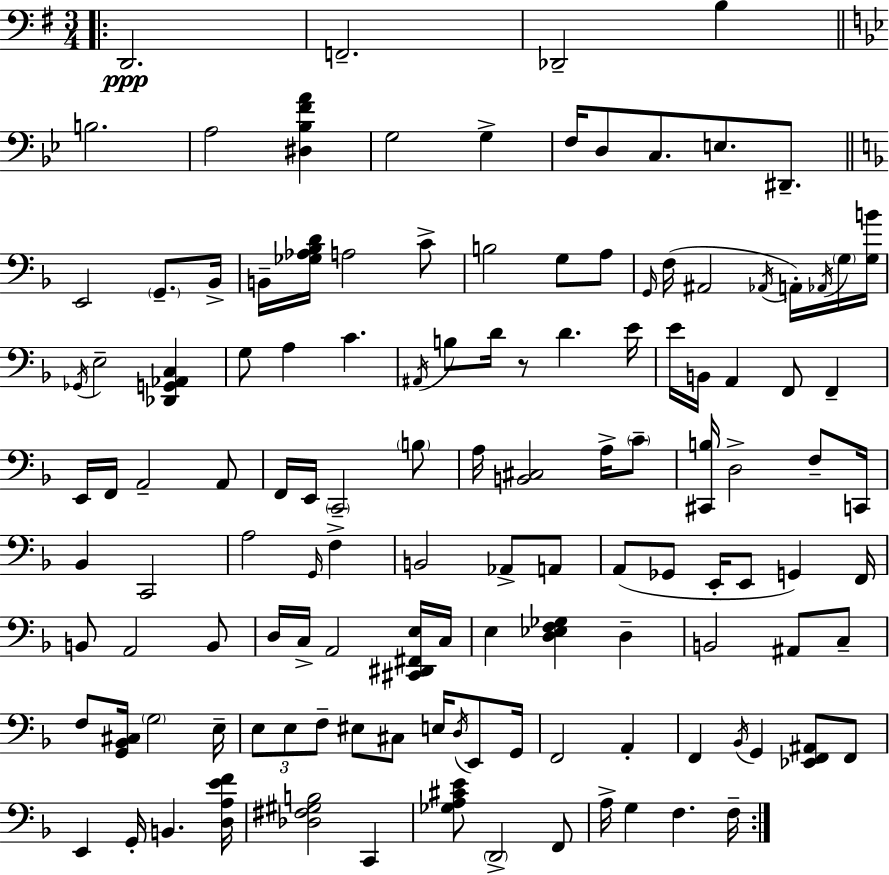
X:1
T:
M:3/4
L:1/8
K:Em clef=bass
|: !ppp!D,,6 | !tenuto!=F,,6 | !tenuto!_D,,4 B,2 ||
K:Gm clef=bass
=B,6 | A,4 [^D,B,FA]2 | G,4 !accent!G,2 | F,/2 D, C,3/2 =E,3/2 !tenuto!^D,,3/2 ||
K:F clef=bass
E,,4 !tenuto!G,,3/2 !accent!B,,/2 | !tenuto!=B,,/2 [_G,_A,_B,D]/2 =A,4 !accent!C | =B,4 G, A, | {G,,/2} (F,/2 ^A,,4 {/_A,,/2} .=A,,/2) {/_A,,/2} G,/2 [G,=B]/2 |
{/_G,,/2} !tenuto!E,4 [_D,,=G,,_A,,C,]2 | G, A,2 C3 | {/^A,,/2} =B, D/2 z D3 E/2 | E/2 =B,,/2 A,,2 F,, !tenuto!F,,2 |
E,,/2 F,,/2 !tenuto!A,,4 A,, | F,,/2 E,,/2 !tenuto!C,,4 =B, | A,/2 [=B,,^C,]4 !accent!A,/2 !tenuto!=C | [^C,,=B,]/2 !accent!D,4 !tenuto!F, =C,,/2 |
B,,2 C,,4 | A,4 {G,,/2} !accent!F,2 | =B,,4 !accent!_A,, =A,, | (A,, _G,, .E,,/2 E,, =G,,2) F,,/2 |
=B,, A,,4 =B,, | D,/2 !accent!C,/2 A,,4 [^C,,^D,,^F,,E,]/2 =C,/2 | E,2 [D,_E,F,_G,]2 !tenuto!D,2 | =B,,4 ^A,, !tenuto!C, |
F, [G,,B,,^C,]/2 G,4 !tenuto!E,/2 | (3E, E, !tenuto!F, ^E, ^C, =E,/2 {/D,/2} =E,, G,,/2 | F,,4 .A,,2 | F,,2 {/B,,/2} G,,2 [_E,,F,,^A,,] F,, |
E,,2 .G,,/2 =B,,3 [D,A,EF]/2 | [_D,^F,^G,=B,]4 C,,2 | [_G,A,^CE] !accent!D,,4 F,, | !accent!A,/2 G,2 F,3 !tenuto!F,/2 :|